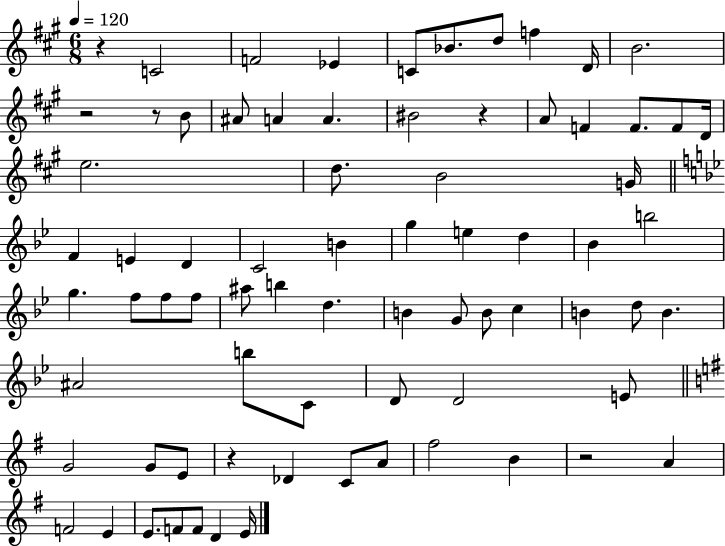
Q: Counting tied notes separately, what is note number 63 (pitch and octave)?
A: F4